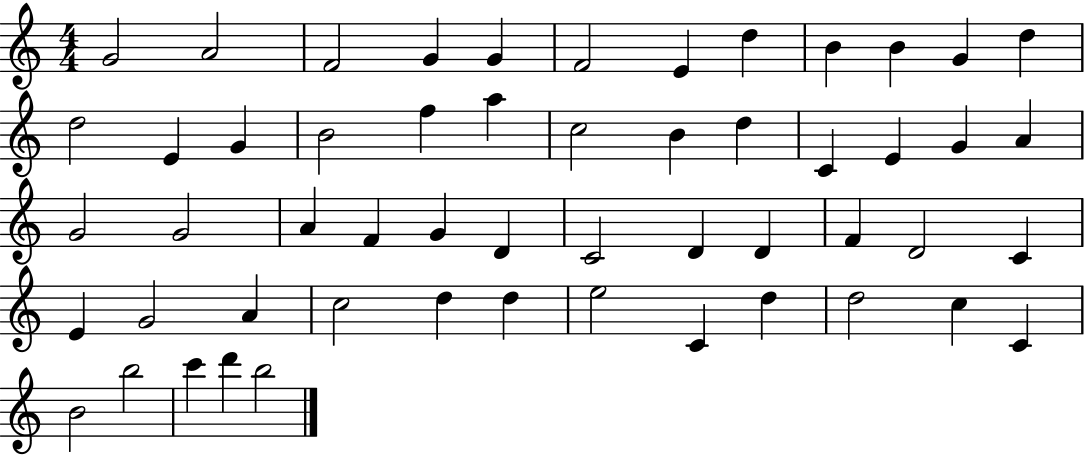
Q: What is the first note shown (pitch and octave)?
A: G4